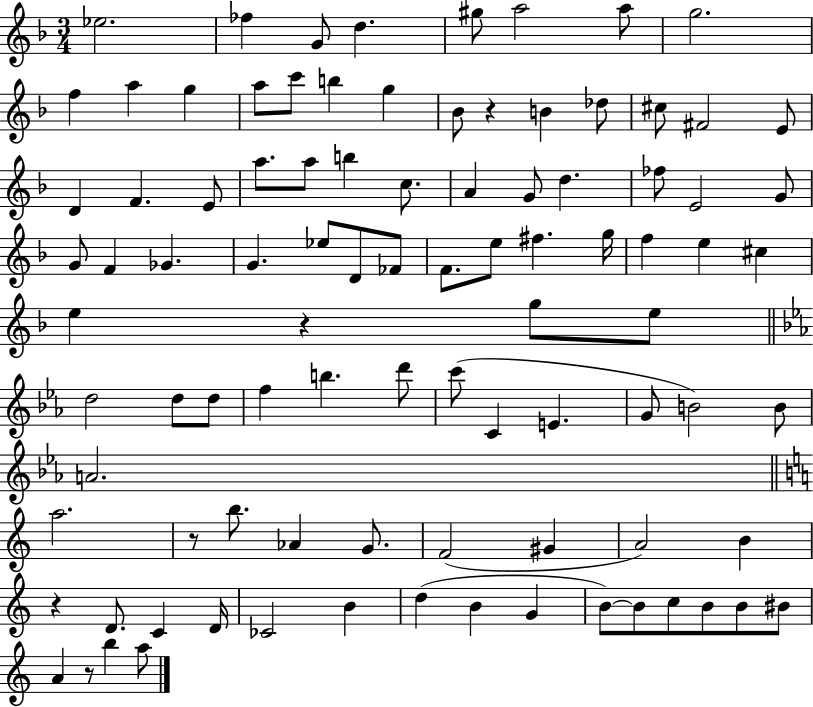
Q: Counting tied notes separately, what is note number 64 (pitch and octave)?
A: A4